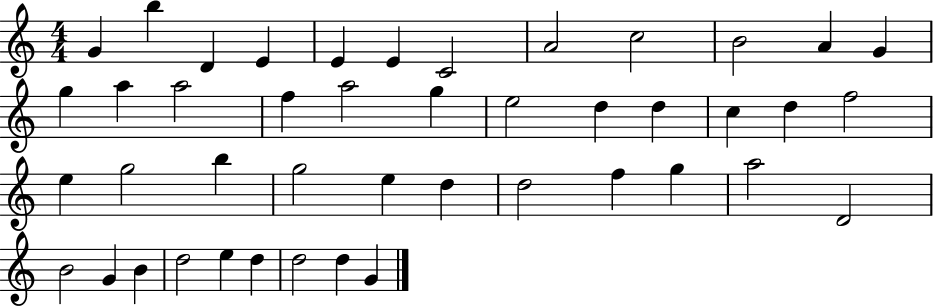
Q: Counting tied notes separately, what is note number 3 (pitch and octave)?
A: D4